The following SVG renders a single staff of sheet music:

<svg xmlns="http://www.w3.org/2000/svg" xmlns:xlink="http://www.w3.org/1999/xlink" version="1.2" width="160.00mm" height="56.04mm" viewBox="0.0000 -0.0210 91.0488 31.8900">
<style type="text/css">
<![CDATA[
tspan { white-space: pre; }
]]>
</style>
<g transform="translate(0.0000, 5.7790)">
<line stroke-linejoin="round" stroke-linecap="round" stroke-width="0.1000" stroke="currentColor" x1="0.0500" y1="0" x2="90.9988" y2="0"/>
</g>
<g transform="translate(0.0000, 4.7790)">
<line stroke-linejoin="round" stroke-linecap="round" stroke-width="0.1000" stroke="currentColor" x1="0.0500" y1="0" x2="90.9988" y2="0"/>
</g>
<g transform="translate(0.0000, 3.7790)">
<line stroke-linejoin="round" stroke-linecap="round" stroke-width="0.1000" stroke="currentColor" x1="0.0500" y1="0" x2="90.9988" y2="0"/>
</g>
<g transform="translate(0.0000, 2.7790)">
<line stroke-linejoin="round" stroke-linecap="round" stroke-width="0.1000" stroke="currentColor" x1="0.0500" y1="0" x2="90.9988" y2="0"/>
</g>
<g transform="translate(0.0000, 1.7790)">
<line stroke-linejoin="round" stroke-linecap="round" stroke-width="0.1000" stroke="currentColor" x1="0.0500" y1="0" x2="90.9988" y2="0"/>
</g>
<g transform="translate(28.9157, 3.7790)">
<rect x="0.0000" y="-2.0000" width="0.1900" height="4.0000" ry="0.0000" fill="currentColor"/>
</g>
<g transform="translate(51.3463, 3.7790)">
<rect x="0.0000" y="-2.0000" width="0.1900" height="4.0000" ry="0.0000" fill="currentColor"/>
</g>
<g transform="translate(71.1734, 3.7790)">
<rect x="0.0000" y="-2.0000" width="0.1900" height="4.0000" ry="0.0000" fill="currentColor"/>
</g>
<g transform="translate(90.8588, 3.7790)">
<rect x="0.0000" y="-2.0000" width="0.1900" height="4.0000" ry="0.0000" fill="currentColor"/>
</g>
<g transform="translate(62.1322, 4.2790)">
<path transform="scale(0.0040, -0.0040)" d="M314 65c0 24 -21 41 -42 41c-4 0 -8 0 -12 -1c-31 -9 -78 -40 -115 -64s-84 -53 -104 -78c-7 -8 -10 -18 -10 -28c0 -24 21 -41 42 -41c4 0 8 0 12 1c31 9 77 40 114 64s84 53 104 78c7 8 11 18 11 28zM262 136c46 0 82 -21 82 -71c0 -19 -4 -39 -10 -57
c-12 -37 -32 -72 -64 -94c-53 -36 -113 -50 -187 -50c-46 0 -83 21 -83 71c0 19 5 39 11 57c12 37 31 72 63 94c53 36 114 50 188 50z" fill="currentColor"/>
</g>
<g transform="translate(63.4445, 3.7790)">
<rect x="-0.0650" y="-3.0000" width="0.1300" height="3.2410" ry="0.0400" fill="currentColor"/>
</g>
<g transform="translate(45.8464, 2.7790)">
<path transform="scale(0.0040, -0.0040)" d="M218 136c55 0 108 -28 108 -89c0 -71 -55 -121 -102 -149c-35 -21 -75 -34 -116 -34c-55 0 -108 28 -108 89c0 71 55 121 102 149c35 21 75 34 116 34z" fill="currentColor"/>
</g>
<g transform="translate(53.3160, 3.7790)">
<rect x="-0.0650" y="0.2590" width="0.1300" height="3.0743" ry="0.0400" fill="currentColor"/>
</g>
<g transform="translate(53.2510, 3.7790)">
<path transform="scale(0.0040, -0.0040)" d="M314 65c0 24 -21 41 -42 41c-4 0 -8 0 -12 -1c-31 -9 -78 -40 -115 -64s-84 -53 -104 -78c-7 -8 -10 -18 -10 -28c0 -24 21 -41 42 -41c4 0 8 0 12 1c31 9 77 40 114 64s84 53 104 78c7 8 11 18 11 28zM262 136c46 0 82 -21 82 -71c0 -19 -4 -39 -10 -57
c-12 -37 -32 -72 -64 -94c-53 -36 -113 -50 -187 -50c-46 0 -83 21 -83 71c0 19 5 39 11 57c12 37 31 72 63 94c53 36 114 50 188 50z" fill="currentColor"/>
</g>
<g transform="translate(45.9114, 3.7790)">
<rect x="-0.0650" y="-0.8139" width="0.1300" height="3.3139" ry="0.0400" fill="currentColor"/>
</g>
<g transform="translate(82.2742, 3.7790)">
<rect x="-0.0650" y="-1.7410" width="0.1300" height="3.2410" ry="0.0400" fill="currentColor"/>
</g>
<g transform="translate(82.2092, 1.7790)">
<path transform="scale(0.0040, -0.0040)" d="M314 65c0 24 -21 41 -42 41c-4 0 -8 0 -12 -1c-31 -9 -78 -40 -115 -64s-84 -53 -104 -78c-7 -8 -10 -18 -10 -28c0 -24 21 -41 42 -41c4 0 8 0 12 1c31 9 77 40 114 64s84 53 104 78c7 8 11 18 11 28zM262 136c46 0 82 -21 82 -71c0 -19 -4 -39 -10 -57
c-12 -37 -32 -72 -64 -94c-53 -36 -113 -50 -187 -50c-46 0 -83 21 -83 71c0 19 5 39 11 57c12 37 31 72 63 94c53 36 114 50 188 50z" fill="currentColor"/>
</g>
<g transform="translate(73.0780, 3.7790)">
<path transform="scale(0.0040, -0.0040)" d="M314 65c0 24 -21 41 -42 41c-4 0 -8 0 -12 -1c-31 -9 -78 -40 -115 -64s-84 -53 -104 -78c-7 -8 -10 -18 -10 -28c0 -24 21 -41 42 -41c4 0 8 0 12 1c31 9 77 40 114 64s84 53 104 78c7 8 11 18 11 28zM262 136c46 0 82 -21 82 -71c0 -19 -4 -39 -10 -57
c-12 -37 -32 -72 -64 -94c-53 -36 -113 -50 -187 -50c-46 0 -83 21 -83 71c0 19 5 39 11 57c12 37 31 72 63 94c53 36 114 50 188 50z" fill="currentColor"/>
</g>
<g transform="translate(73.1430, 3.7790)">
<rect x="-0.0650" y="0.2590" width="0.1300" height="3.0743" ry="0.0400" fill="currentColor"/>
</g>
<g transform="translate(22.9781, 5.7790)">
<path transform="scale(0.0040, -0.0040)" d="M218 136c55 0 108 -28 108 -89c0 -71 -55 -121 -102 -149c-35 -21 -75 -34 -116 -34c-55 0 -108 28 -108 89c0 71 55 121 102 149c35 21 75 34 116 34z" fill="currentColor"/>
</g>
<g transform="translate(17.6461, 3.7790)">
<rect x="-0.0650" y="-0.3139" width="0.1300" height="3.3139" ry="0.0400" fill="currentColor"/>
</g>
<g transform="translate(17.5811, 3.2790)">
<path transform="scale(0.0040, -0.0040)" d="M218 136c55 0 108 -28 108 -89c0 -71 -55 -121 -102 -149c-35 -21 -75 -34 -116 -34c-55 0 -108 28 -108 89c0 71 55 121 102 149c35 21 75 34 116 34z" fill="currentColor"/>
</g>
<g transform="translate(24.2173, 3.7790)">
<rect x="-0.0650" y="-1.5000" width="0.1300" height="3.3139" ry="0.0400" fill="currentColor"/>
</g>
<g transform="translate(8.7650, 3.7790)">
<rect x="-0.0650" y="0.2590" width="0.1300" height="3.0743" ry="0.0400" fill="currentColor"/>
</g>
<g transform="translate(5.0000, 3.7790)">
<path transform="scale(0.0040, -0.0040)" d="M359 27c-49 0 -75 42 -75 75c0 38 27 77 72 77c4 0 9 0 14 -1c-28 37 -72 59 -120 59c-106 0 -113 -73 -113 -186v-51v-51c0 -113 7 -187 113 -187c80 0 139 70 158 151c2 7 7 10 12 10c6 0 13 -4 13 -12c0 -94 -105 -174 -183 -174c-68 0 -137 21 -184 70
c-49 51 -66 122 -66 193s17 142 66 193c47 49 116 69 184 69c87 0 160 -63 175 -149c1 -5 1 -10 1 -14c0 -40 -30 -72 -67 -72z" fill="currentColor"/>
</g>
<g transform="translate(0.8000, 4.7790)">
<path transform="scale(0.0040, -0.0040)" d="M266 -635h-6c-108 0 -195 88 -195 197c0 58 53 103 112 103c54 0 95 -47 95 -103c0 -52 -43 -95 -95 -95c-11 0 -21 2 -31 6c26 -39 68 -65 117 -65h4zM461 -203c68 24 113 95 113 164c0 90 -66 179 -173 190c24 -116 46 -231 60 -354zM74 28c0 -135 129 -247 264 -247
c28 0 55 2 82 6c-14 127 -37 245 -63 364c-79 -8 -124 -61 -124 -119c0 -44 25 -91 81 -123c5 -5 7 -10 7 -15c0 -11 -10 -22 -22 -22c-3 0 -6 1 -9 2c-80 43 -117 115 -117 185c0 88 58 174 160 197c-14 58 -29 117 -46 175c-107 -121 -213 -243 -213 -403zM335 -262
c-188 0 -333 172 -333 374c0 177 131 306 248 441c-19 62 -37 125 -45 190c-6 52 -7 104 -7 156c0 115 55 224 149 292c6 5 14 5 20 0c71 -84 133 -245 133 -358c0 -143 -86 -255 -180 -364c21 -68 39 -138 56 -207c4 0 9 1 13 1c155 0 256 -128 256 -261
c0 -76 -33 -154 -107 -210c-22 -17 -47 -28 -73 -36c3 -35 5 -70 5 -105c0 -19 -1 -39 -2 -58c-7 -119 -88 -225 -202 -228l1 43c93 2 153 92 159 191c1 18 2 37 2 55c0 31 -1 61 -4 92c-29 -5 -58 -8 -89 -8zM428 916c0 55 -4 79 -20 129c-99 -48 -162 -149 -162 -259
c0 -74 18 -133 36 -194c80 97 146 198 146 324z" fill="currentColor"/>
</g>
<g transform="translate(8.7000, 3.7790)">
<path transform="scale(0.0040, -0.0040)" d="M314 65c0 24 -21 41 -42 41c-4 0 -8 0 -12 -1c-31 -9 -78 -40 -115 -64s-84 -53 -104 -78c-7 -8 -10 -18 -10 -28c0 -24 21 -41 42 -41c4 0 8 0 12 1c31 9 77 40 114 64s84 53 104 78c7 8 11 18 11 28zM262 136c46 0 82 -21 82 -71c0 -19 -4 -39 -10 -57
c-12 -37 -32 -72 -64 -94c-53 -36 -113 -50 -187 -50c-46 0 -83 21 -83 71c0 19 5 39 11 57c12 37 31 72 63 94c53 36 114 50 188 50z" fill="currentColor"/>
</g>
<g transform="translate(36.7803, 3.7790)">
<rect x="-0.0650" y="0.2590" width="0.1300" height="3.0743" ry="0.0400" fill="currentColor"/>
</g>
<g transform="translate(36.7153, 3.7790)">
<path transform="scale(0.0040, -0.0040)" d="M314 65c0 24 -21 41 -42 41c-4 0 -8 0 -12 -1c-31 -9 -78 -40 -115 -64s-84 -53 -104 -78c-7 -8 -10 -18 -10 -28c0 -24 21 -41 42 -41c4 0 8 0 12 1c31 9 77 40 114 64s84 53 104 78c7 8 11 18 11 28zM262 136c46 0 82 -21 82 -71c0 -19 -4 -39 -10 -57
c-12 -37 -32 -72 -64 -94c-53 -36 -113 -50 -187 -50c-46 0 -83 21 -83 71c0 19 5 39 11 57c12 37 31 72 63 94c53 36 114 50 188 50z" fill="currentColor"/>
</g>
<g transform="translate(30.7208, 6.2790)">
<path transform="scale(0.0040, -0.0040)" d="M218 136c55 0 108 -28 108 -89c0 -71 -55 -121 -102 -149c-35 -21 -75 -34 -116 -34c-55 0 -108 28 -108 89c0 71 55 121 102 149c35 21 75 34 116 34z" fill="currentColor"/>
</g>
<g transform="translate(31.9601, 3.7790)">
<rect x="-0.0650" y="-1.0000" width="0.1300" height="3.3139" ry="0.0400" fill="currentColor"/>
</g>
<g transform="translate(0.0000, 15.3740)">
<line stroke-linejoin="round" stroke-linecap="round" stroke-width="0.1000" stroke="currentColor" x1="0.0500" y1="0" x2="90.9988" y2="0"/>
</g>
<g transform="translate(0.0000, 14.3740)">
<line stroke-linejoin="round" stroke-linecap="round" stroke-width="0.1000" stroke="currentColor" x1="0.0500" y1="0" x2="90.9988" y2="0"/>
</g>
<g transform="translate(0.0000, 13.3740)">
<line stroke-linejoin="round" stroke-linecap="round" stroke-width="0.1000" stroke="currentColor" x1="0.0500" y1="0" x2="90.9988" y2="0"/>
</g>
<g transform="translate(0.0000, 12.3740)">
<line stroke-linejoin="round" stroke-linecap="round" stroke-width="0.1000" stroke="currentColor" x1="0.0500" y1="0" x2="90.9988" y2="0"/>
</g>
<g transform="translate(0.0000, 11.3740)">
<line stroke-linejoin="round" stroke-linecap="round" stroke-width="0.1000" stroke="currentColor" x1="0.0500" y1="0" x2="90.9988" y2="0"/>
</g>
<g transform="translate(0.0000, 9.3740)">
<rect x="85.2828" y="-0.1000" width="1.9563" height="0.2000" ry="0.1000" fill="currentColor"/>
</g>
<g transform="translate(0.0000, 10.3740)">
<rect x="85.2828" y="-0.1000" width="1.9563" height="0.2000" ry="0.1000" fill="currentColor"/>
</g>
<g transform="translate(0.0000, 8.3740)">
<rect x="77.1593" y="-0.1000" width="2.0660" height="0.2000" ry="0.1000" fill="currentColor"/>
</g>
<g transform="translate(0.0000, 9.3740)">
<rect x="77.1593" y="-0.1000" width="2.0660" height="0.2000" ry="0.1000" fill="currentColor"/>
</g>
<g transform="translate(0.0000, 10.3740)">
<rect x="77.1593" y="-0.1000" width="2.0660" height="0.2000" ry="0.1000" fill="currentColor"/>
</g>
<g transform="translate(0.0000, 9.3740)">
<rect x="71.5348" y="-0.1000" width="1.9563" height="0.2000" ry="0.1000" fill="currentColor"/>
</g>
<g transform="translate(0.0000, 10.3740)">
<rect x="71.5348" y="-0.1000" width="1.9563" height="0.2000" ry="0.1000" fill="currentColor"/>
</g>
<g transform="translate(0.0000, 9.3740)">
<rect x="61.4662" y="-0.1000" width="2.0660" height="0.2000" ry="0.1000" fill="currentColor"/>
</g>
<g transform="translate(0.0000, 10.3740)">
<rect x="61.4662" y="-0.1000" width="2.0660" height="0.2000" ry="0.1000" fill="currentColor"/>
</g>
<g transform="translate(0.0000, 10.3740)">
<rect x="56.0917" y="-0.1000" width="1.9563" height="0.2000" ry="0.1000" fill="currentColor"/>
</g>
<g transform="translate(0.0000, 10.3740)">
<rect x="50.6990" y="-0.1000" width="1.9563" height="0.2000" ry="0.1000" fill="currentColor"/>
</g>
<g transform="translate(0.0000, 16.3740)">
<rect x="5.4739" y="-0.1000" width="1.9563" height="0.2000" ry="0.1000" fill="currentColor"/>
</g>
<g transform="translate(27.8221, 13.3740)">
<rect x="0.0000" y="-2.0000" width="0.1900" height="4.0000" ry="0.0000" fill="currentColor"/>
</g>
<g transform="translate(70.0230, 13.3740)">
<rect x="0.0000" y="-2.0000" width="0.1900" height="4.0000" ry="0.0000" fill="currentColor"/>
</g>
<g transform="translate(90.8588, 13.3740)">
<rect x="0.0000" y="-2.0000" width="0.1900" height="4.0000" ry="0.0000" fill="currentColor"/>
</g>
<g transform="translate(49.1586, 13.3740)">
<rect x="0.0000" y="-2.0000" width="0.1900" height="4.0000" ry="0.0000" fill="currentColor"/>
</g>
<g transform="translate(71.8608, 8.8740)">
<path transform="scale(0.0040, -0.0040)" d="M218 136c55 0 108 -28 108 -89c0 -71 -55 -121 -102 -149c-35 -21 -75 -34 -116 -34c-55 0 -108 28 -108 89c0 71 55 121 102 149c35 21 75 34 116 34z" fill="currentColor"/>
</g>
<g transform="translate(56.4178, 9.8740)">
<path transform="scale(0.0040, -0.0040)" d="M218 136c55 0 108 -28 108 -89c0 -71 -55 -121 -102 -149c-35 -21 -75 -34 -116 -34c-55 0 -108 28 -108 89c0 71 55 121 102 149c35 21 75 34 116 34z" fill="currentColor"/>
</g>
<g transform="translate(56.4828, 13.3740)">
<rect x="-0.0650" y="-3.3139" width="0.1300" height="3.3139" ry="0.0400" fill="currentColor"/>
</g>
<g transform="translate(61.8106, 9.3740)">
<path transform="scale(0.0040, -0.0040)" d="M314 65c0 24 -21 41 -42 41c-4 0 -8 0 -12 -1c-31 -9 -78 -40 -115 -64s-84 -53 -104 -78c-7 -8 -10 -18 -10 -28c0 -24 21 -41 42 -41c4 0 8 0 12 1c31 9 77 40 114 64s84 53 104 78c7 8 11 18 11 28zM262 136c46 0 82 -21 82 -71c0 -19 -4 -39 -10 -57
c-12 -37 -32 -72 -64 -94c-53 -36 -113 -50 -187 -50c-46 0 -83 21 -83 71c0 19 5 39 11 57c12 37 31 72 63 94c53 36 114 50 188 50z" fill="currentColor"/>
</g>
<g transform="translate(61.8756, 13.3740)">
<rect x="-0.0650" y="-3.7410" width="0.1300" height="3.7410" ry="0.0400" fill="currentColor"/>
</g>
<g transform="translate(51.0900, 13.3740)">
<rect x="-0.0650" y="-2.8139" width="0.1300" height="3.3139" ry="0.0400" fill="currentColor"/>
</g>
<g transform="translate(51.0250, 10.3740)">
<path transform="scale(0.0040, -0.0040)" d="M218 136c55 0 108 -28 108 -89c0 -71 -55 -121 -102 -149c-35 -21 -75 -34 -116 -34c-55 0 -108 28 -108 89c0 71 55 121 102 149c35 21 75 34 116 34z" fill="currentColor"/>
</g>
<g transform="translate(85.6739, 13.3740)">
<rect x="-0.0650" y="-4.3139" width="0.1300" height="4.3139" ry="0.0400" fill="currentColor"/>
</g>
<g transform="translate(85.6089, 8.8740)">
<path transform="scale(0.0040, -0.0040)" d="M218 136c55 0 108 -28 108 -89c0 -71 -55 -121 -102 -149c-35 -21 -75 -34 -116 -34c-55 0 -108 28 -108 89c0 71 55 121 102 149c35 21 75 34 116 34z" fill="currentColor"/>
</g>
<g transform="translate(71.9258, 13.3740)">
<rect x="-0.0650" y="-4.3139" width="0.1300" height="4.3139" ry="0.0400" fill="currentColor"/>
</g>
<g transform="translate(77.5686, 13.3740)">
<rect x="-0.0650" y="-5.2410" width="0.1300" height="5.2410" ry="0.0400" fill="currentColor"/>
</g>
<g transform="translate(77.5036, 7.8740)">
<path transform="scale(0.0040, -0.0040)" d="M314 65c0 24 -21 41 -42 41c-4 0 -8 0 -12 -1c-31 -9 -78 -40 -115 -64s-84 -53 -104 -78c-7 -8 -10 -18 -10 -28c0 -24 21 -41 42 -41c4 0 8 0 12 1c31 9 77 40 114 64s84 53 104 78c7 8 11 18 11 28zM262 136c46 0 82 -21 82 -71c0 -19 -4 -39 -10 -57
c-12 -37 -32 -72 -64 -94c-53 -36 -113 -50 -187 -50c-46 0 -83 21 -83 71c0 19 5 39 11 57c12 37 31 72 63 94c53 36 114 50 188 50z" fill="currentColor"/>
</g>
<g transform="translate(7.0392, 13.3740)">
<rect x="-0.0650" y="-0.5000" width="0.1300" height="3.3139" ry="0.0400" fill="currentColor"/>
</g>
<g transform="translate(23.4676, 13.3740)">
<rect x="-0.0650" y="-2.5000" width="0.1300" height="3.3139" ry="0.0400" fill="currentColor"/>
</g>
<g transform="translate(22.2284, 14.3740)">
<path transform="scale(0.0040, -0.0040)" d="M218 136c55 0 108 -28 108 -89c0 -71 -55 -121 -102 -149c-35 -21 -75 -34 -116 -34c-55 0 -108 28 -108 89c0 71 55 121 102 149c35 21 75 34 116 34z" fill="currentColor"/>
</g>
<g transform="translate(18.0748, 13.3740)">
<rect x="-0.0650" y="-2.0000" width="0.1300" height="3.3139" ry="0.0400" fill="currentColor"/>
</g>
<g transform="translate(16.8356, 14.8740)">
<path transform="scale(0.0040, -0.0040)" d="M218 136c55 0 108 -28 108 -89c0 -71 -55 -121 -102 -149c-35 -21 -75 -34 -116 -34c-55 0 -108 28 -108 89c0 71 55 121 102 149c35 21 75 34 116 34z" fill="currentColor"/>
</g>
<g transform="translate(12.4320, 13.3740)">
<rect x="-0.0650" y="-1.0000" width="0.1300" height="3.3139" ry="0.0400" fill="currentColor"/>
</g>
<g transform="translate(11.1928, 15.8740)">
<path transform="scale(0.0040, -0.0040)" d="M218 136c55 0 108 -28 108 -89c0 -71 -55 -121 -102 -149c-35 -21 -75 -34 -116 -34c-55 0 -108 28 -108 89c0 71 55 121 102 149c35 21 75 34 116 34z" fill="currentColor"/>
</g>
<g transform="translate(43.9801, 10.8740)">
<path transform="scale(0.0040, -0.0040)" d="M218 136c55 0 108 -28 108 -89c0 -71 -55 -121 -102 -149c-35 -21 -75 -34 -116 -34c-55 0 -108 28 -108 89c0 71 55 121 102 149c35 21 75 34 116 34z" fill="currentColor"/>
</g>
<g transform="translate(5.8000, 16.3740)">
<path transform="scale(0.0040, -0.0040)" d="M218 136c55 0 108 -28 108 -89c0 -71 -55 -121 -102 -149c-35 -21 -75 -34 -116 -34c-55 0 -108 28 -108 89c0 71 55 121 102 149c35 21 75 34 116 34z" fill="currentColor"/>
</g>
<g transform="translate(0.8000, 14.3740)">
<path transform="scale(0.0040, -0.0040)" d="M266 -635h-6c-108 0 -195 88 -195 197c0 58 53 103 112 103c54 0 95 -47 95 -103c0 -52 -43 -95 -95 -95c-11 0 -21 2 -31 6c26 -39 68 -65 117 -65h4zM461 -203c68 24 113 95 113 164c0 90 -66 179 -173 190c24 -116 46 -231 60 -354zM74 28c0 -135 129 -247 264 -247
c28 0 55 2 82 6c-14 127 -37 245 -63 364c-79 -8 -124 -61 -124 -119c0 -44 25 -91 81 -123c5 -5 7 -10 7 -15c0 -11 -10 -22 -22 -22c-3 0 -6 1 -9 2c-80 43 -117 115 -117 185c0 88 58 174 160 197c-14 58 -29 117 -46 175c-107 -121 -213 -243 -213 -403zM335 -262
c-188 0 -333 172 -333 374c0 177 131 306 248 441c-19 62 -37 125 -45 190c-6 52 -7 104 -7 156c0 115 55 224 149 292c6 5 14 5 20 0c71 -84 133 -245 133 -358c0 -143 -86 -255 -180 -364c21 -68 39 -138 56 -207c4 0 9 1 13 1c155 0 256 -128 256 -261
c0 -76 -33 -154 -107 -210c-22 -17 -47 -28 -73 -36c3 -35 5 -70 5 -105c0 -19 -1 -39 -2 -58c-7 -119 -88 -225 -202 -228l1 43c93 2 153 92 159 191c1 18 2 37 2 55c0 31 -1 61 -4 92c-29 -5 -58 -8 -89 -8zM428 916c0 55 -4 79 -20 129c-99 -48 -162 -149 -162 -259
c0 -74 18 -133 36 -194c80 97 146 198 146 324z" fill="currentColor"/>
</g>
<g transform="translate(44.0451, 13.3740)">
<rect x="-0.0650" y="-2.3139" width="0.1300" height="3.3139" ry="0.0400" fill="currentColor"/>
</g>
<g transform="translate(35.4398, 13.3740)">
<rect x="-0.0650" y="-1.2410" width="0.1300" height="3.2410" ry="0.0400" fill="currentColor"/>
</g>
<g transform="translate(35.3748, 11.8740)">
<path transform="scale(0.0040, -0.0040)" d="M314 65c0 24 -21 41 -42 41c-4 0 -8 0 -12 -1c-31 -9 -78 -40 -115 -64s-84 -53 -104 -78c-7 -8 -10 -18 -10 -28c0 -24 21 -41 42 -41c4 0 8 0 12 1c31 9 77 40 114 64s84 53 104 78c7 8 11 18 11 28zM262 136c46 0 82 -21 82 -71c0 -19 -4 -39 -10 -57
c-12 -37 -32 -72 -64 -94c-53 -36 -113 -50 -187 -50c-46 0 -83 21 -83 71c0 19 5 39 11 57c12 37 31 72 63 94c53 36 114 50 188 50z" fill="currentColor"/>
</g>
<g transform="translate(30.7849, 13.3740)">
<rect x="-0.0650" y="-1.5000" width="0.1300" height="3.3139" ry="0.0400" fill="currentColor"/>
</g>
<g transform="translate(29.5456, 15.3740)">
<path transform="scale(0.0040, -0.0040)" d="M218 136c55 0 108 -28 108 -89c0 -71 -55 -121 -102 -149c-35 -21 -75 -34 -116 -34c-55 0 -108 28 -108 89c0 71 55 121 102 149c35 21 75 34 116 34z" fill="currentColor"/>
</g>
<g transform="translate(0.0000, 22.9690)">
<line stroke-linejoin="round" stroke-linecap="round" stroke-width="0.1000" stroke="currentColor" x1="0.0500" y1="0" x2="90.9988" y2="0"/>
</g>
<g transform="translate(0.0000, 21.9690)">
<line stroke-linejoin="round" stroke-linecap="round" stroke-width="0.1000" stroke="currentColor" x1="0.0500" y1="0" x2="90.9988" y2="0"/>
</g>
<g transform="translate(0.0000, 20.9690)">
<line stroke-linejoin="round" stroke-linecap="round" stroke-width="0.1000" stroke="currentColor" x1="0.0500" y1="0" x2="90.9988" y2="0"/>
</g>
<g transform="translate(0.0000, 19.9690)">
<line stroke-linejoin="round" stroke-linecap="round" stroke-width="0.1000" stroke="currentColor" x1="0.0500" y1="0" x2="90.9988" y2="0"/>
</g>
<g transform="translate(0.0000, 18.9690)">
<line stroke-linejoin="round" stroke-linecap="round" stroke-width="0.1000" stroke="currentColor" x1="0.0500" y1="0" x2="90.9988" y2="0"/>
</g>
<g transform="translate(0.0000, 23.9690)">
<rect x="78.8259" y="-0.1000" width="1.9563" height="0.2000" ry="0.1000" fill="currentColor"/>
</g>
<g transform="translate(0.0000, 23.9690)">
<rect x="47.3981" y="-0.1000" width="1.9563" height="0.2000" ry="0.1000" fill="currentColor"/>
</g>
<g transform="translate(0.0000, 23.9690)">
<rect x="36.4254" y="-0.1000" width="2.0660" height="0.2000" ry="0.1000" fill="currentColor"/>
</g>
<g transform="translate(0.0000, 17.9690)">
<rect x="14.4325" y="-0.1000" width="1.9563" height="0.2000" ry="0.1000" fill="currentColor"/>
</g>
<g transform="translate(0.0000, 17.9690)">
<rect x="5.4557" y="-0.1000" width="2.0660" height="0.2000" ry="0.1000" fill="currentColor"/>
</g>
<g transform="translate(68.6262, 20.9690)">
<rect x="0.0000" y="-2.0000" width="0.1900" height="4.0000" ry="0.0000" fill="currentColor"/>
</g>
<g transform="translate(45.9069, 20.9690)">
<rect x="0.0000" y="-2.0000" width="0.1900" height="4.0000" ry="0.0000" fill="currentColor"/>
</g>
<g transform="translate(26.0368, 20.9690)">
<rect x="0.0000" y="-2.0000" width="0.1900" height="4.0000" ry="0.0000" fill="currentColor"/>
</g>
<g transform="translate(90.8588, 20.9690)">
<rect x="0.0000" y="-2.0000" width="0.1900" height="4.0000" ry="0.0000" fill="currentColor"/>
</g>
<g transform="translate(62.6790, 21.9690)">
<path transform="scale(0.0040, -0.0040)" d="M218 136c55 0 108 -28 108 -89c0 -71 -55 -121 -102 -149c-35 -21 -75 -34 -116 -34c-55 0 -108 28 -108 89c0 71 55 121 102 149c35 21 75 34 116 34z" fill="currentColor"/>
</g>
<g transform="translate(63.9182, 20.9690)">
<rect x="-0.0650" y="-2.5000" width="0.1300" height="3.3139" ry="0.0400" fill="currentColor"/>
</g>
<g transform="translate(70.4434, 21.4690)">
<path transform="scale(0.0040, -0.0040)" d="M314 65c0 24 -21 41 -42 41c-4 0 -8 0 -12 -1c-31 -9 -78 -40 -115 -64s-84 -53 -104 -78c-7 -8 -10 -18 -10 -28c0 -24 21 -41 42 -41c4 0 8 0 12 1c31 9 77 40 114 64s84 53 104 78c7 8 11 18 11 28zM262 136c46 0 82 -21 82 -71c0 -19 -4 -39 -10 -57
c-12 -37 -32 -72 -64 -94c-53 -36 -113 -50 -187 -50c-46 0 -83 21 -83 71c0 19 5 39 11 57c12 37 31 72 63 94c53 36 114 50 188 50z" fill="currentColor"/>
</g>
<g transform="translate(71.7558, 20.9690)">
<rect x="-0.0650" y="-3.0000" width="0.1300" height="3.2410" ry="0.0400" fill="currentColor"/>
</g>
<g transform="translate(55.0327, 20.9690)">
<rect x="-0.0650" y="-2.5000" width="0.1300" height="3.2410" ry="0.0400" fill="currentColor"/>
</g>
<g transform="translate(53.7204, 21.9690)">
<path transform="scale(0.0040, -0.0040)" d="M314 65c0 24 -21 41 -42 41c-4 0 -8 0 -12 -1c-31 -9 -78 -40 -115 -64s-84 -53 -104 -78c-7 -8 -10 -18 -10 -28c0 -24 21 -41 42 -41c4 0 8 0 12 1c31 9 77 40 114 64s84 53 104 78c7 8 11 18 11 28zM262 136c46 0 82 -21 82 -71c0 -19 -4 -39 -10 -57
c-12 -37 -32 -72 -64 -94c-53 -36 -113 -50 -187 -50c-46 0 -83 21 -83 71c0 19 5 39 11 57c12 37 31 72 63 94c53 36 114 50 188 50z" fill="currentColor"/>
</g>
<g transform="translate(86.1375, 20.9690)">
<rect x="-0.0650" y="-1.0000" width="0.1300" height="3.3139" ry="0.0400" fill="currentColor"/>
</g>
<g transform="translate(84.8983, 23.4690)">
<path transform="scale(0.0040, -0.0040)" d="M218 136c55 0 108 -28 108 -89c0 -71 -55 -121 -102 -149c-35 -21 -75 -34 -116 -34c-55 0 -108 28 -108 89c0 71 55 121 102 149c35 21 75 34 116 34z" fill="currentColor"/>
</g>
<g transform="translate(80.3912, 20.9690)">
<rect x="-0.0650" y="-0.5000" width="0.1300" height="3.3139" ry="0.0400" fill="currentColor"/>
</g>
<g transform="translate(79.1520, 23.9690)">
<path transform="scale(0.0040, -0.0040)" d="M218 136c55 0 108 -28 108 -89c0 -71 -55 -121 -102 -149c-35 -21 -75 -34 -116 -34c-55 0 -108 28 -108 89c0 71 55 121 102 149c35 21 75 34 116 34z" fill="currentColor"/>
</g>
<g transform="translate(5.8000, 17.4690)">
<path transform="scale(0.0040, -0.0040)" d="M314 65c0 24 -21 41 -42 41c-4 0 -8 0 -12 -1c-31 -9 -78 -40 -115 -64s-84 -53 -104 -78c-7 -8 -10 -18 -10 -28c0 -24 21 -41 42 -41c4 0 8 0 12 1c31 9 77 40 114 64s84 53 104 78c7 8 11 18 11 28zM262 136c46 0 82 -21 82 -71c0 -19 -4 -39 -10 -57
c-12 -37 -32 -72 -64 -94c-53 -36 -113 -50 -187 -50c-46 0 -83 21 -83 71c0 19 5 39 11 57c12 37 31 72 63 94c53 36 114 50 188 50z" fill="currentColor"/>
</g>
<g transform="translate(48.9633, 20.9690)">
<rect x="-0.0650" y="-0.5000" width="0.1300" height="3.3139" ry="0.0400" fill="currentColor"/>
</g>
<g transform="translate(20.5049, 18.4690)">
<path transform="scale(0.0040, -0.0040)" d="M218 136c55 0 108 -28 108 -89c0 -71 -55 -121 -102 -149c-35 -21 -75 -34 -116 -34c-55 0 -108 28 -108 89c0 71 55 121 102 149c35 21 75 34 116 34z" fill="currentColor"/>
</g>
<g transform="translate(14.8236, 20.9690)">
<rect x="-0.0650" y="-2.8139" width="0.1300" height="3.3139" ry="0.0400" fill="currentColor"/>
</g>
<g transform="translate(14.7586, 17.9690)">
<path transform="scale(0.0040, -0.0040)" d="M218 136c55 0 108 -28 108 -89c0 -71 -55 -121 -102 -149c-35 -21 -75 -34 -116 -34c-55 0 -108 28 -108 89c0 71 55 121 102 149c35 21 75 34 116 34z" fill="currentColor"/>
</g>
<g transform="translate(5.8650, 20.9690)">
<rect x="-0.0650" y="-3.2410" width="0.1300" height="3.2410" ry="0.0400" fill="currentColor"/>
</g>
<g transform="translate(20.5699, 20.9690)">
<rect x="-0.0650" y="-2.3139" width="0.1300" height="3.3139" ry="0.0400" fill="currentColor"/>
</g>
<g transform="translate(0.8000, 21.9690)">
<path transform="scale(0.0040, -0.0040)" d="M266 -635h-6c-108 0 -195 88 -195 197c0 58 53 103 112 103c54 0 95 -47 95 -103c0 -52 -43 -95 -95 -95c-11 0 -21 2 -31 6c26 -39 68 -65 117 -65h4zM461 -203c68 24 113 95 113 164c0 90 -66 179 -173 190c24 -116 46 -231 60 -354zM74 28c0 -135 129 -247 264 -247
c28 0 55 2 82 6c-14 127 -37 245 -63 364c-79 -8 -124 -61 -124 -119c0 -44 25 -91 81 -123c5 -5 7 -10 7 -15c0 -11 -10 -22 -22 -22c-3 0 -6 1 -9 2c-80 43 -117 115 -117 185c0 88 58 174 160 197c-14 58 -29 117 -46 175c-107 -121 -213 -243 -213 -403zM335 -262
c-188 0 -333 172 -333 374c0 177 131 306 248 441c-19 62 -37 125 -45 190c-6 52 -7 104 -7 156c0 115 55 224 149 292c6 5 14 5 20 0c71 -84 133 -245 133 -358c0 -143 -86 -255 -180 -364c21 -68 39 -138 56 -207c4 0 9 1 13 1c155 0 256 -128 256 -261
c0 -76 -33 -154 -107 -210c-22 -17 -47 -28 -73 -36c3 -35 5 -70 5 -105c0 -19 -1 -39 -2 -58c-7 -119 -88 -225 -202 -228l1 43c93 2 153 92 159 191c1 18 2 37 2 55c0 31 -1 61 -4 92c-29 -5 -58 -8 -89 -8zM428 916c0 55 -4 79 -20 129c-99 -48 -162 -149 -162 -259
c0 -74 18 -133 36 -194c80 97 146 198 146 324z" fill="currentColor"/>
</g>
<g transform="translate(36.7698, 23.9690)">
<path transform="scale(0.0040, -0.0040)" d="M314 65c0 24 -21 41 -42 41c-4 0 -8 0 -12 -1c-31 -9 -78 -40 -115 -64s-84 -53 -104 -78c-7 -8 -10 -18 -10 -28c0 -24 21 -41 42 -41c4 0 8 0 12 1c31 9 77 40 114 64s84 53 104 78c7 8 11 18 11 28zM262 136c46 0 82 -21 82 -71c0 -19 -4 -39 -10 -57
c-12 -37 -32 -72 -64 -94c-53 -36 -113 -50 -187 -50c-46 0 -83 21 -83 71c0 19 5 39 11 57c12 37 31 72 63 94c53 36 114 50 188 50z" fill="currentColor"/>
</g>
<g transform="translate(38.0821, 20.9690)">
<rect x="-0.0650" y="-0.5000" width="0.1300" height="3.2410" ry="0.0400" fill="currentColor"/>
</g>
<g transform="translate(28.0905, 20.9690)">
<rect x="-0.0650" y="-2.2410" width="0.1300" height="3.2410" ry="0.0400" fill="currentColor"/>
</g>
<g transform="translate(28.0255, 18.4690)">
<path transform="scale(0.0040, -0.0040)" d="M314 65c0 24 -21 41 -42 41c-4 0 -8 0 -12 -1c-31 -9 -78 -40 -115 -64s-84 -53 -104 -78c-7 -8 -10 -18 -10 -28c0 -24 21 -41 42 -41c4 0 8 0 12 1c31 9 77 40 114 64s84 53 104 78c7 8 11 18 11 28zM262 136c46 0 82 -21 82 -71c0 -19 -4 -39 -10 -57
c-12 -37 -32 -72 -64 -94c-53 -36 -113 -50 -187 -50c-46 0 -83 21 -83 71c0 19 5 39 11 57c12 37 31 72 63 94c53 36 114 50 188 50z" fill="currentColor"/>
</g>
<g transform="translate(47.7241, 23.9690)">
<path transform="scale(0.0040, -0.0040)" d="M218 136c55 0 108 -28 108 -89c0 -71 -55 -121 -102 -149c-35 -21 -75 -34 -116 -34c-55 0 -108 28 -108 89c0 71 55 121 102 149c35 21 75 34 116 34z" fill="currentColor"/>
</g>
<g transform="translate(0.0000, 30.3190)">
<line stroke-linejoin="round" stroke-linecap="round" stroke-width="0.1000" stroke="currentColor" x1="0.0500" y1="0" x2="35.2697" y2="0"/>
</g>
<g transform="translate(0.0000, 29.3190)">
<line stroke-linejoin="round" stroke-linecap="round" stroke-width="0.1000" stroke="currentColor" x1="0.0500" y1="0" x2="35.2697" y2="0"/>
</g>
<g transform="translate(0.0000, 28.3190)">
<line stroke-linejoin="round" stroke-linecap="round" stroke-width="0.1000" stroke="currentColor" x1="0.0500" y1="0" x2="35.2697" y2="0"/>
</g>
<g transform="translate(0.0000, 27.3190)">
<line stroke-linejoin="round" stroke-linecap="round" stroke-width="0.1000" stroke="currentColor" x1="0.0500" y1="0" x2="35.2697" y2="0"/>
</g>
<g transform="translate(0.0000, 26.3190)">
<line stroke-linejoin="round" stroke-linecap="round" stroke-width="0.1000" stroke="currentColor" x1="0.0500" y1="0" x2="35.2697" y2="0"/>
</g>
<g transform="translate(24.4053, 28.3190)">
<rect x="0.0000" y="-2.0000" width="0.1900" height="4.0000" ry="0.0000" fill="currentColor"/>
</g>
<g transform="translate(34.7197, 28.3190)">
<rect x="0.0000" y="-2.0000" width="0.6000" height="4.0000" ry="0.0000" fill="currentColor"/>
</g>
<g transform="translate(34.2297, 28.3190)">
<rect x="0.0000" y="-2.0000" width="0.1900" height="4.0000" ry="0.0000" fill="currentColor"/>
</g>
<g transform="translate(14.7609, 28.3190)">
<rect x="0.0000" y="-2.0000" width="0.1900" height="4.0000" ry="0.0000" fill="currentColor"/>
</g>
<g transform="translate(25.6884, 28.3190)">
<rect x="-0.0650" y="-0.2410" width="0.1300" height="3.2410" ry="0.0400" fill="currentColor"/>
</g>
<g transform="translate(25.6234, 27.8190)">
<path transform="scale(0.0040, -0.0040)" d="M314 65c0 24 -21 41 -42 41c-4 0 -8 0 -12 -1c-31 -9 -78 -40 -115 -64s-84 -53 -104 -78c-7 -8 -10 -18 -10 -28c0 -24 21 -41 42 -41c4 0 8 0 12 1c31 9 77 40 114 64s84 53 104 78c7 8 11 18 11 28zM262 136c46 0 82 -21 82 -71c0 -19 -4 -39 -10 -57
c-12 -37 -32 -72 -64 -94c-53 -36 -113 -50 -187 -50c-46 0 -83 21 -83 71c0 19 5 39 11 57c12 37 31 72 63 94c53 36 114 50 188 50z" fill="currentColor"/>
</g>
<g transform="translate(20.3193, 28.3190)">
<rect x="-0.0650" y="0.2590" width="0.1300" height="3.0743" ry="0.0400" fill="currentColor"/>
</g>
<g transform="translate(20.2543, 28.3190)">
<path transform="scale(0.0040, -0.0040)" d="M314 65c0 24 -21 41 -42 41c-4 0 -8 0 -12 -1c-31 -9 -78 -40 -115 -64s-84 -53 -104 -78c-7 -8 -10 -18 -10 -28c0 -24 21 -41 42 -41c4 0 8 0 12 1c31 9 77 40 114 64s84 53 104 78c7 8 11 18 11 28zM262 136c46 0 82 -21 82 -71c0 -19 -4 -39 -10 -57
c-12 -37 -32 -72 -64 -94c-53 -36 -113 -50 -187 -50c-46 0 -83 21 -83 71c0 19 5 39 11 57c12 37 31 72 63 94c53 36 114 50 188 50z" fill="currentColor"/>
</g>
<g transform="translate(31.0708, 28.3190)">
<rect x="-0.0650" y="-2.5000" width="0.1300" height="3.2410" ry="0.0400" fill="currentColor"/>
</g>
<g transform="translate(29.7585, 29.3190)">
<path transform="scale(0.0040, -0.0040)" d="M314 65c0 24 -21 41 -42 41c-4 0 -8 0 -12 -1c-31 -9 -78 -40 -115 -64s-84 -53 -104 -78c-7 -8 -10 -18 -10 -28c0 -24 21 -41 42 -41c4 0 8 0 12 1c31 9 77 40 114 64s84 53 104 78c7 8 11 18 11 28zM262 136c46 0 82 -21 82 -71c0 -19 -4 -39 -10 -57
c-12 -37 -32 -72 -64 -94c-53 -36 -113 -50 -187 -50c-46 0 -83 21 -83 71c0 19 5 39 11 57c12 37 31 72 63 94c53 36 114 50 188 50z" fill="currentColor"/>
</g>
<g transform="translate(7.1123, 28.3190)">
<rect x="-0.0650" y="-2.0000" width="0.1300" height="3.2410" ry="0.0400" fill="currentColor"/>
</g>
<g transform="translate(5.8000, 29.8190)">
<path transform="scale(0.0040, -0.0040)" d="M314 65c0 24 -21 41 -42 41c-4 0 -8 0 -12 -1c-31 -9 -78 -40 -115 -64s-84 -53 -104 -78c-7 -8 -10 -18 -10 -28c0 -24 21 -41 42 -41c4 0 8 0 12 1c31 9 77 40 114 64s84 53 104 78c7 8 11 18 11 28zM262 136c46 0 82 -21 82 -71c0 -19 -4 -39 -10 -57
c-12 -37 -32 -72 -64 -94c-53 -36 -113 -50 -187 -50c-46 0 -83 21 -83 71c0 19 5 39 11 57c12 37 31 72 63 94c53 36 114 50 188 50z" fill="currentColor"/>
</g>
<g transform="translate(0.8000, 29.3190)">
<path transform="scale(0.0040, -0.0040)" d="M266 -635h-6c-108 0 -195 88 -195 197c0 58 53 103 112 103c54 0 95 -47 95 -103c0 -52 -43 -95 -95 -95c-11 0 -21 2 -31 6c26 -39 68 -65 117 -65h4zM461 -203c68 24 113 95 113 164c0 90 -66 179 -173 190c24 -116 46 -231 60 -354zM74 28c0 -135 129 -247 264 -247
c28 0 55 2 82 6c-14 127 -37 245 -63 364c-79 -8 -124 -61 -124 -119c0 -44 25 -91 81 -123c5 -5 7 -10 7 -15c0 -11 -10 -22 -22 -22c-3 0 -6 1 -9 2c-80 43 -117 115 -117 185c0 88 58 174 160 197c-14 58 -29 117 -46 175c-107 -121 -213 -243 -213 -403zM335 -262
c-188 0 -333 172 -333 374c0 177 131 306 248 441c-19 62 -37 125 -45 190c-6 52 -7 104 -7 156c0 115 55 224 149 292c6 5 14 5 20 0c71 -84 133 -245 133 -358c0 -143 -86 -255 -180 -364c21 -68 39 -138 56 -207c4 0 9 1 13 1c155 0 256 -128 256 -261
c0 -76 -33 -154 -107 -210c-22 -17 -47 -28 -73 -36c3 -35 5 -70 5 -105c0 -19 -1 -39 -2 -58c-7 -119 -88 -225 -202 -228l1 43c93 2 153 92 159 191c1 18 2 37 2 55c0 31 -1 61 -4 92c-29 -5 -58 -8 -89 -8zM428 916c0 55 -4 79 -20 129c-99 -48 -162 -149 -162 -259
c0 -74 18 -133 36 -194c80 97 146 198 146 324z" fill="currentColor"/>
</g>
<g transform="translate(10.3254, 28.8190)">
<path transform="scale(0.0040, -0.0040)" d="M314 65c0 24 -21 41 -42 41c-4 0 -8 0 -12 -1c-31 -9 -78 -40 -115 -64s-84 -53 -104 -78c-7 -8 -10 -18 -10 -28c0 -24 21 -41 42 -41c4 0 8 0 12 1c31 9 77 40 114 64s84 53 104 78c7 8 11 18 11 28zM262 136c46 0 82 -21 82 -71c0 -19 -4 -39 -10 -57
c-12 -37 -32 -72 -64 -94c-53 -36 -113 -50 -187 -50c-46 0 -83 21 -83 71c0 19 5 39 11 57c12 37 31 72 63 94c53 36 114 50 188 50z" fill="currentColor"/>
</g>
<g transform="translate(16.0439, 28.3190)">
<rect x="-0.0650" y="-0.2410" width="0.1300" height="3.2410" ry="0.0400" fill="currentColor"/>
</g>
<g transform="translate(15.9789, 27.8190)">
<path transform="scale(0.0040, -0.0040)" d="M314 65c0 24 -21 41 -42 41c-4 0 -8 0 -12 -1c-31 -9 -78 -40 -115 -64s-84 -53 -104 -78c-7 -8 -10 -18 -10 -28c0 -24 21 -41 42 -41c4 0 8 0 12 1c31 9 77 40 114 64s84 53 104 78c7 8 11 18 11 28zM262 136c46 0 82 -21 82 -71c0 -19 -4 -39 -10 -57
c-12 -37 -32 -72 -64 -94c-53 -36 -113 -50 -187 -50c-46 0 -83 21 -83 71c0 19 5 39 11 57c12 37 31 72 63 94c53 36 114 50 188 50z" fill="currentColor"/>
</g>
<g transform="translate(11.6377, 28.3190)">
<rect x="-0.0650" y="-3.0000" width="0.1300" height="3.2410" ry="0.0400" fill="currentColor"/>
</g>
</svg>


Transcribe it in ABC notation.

X:1
T:
M:C
L:1/8
K:C
B4 c2 E2 | D2 B4 d2 | B4 A4 | B4 f4 |
C2 D2 F2 G2 | E2 e4 g2 | a2 b2 c'4 | d'2 f'4 d'2 |
b4 a2 g2 | g4 C4 | C2 G4 G2 | A4 C2 D2 |
F4 A4 | c4 B4 | c4 G4 |]